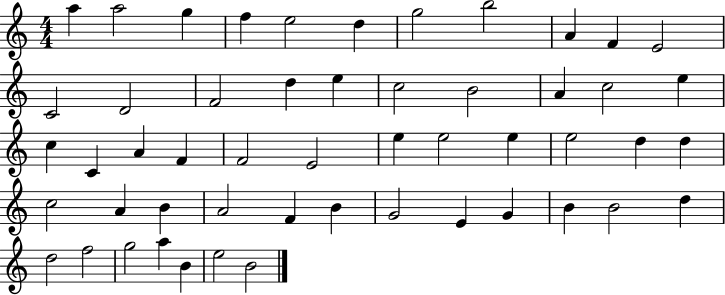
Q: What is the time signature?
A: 4/4